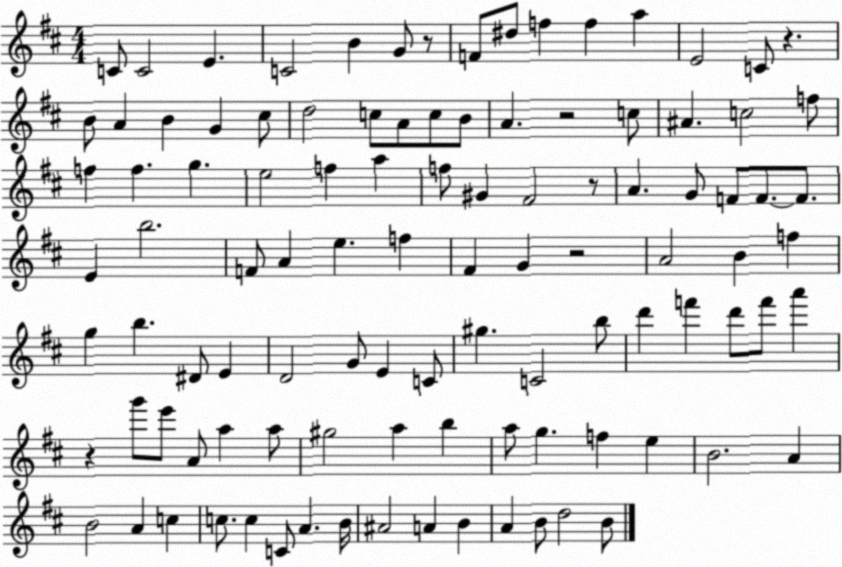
X:1
T:
M:4/4
L:1/8
K:D
=C =C4 E3 | =C4 B2 G z | =F ^d =f2 =f2 a2 | E4 =C z3 |
B A2 B2 G2 c | d4 =c A =c B | A3 z4 =c | ^A3 =c4 =f |
=f2 =f3 g3 | e4 =f2 a2 | =f ^G2 ^F4 z | A3 G =F =F3/2- =F3/2 |
E2 b6 | =F A2 e3 =f2 | F2 G2 z4 | A4 B2 =f2 |
g2 b3 ^D E2 | D4 G E2 =C | ^g3 =C4 b | d'2 =f'2 d' =f' a'2 |
z2 g' e' A a2 a | ^g4 a2 b2 | a g3 =f2 e2 | B6 A2 |
B4 A2 =c2 | =c3/2 =c2 =C A3 B/2 | ^A4 =A2 B2 | A2 B d4 B |]